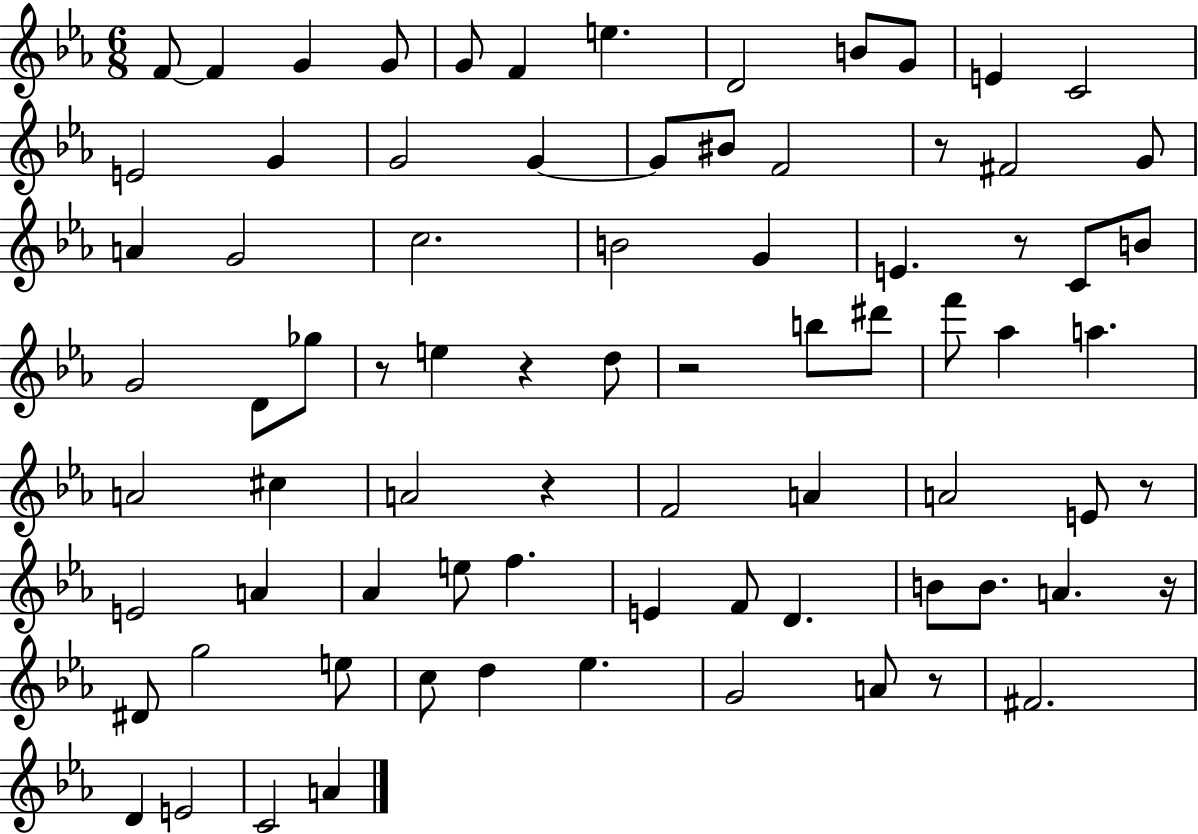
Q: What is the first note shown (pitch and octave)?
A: F4